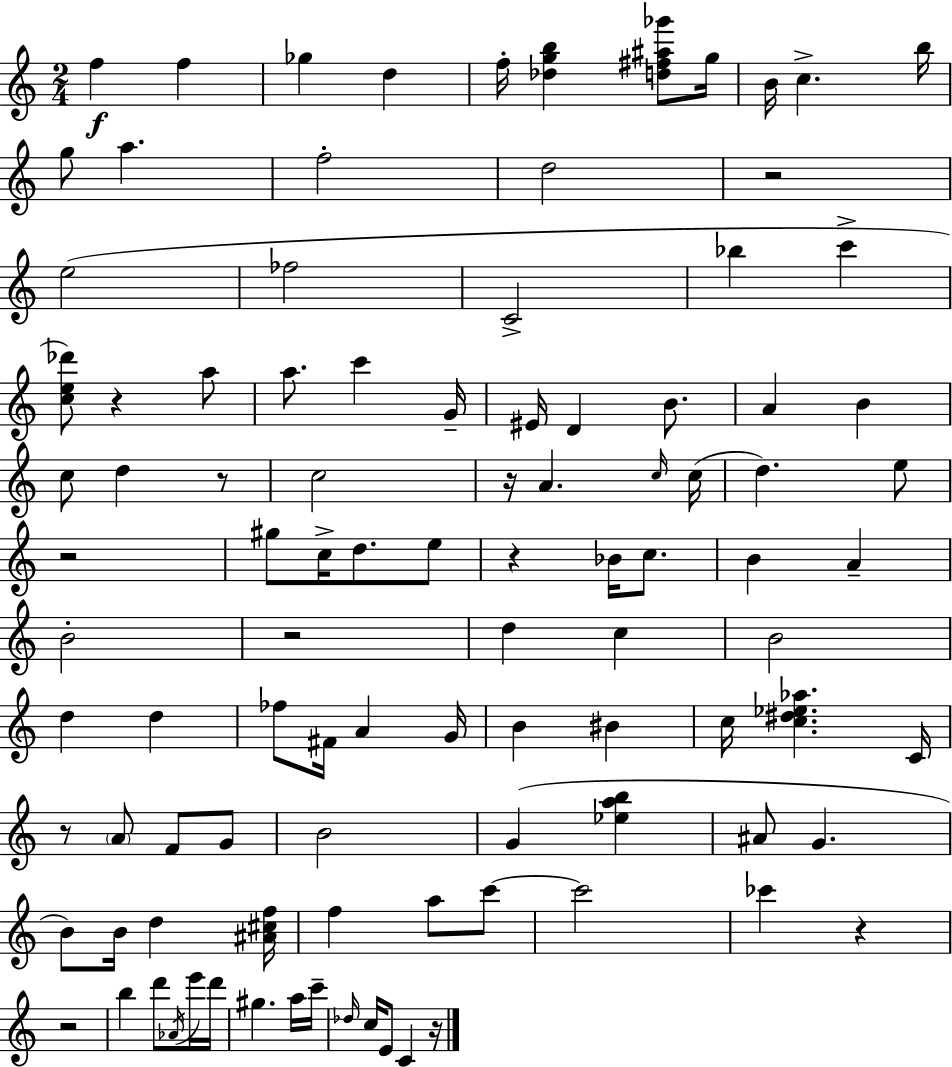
{
  \clef treble
  \numericTimeSignature
  \time 2/4
  \key a \minor
  f''4\f f''4 | ges''4 d''4 | f''16-. <des'' g'' b''>4 <d'' fis'' ais'' ges'''>8 g''16 | b'16 c''4.-> b''16 | \break g''8 a''4. | f''2-. | d''2 | r2 | \break e''2( | fes''2 | c'2-> | bes''4 c'''4-> | \break <c'' e'' des'''>8) r4 a''8 | a''8. c'''4 g'16-- | eis'16 d'4 b'8. | a'4 b'4 | \break c''8 d''4 r8 | c''2 | r16 a'4. \grace { c''16 }( c''16 | d''4.) e''8 | \break r2 | gis''8 c''16-> d''8. e''8 | r4 bes'16 c''8. | b'4 a'4-- | \break b'2-. | r2 | d''4 c''4 | b'2 | \break d''4 d''4 | fes''8 fis'16 a'4 g'16 | b'4 bis'4 | c''16 <c'' dis'' ees'' aes''>4. c'16 | \break r8 \parenthesize a'8 f'8 g'8 | b'2 | g'4( <ees'' a'' b''>4 | ais'8 g'4. | \break b'8) b'16 d''4 <ais' cis'' f''>16 | f''4 a''8 c'''8~ | c'''2 | ces'''4 r4 | \break r2 | b''4 d'''8 \acciaccatura { aes'16 } e'''16 d'''16 | gis''4. a''16 c'''16-- | \grace { des''16 } c''16 e'8 c'4 r16 | \break \bar "|."
}